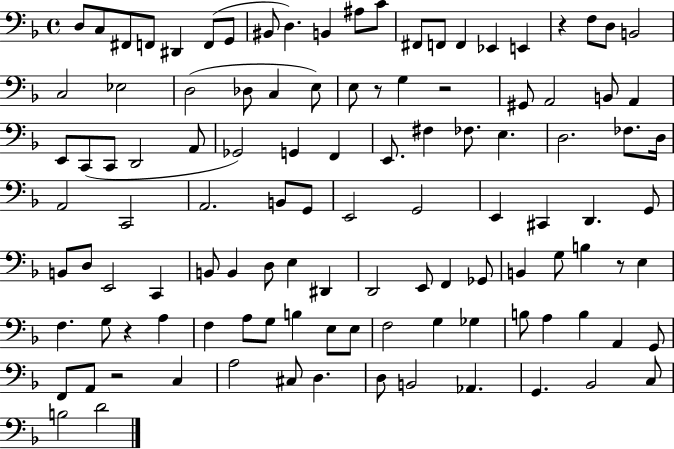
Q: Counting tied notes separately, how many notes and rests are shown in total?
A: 112